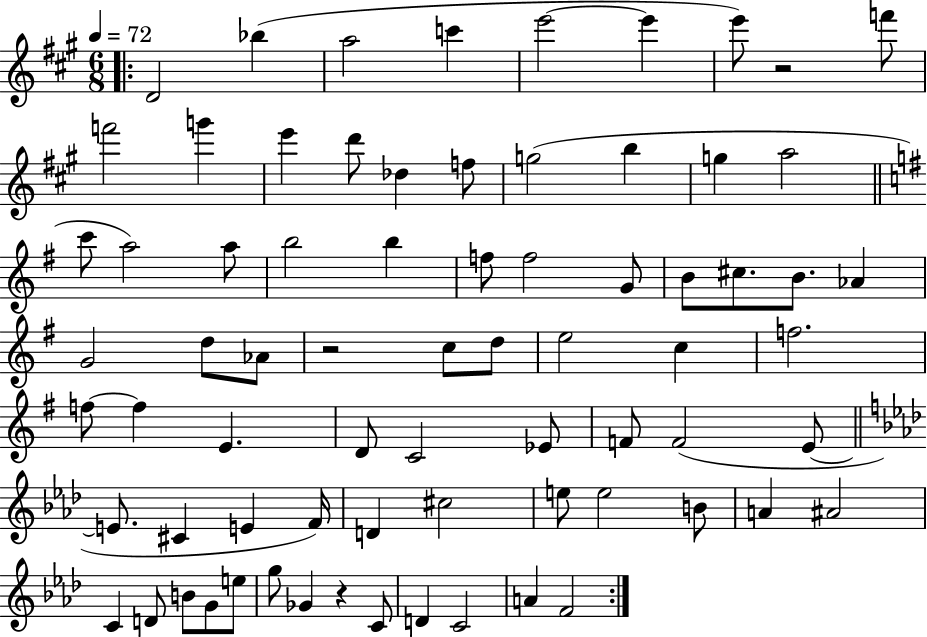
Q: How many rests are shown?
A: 3